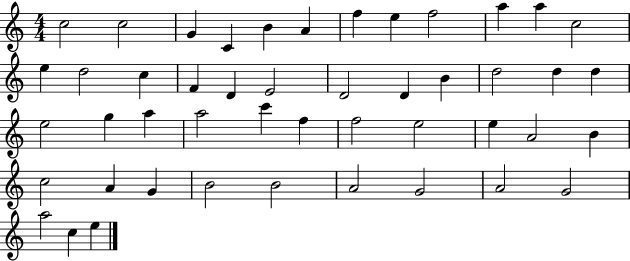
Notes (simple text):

C5/h C5/h G4/q C4/q B4/q A4/q F5/q E5/q F5/h A5/q A5/q C5/h E5/q D5/h C5/q F4/q D4/q E4/h D4/h D4/q B4/q D5/h D5/q D5/q E5/h G5/q A5/q A5/h C6/q F5/q F5/h E5/h E5/q A4/h B4/q C5/h A4/q G4/q B4/h B4/h A4/h G4/h A4/h G4/h A5/h C5/q E5/q